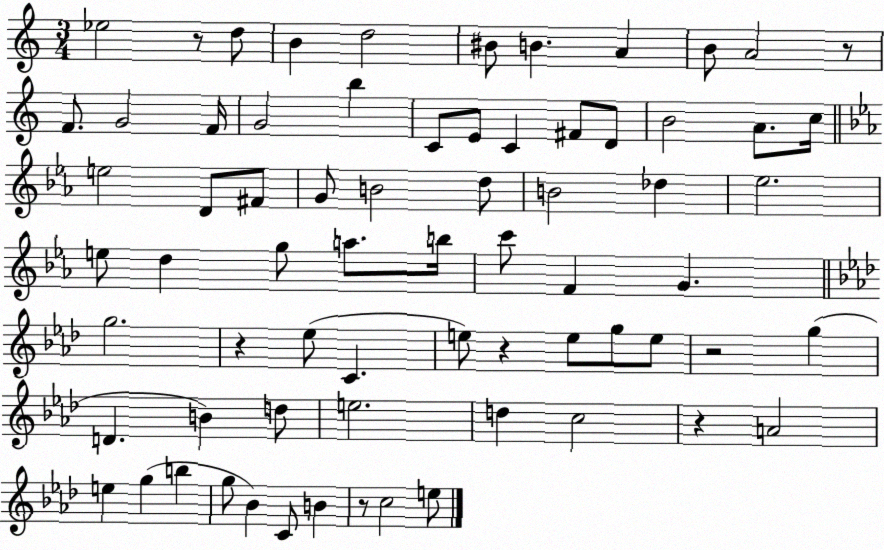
X:1
T:
M:3/4
L:1/8
K:C
_e4 z d | B2 d4 | ^B =B3 A2 | B A4 z |
F3/2 G4 F/2 | G4 b2 | C E C2 ^F D | B4 A3/2 c/2 ||
K:Eb
=e4 D ^F | G =B4 d | =B4 _d2 | e6 |
=e d2 g =a3/2 =b/2 | c' F2 G3 ||
K:Ab
g6 | z2 (e C3 | =e) z2 =e g =e | z4 (g2 |
=D3 =B2) =d | =e6 | =d2 c4 | z2 =A4 |
=e2 (g2 =b2 | g B2) C =B2 | z c4 =e |]